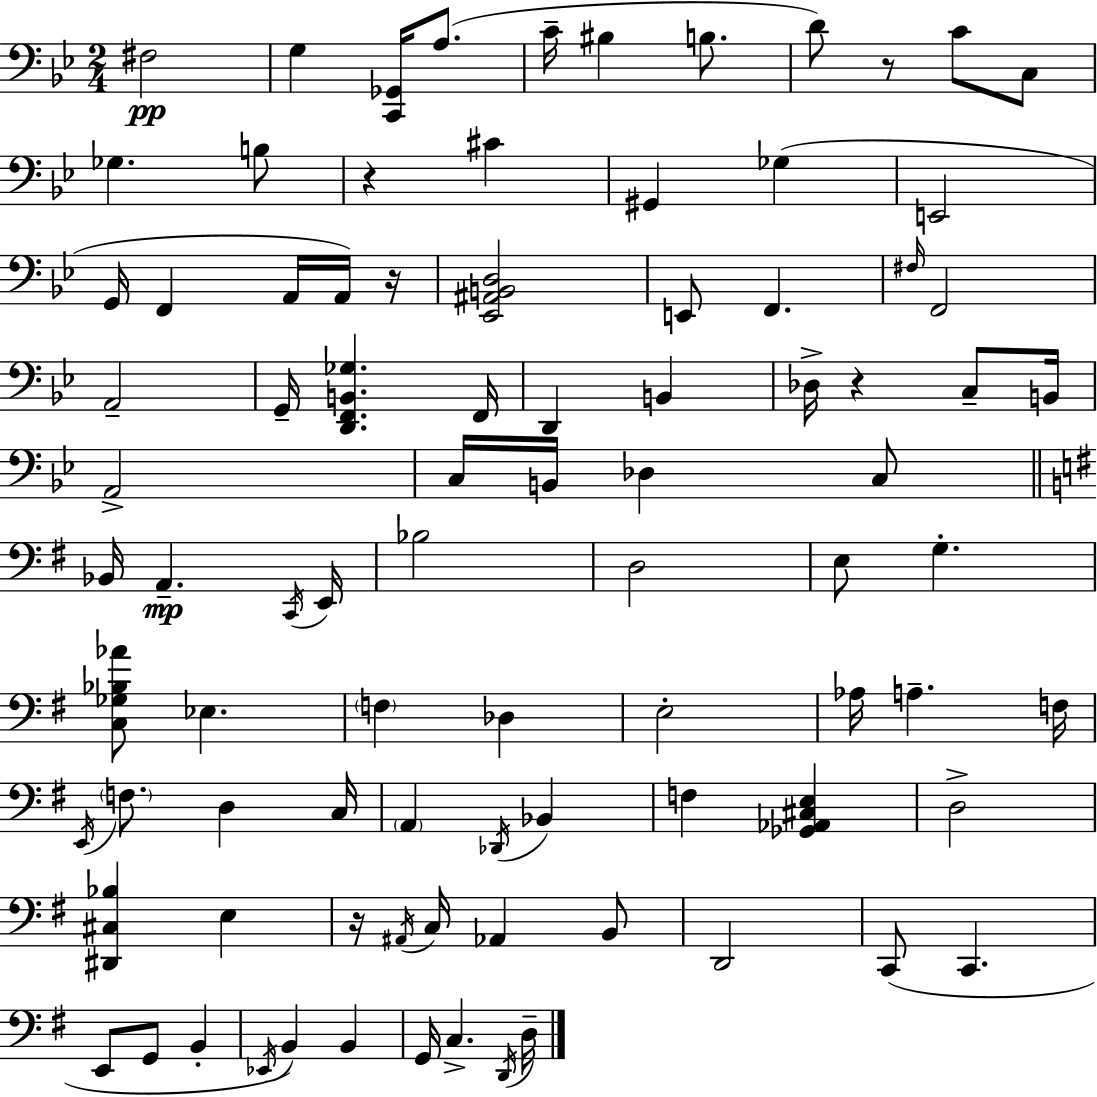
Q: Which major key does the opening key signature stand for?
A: Bb major